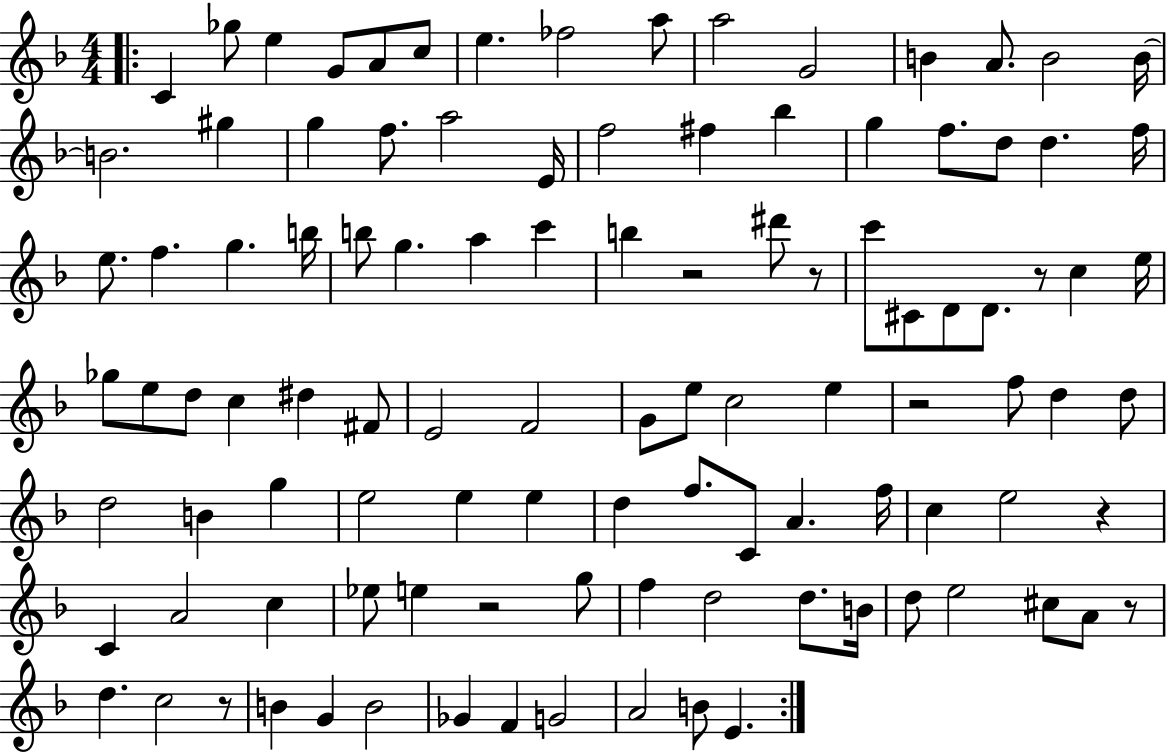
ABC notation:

X:1
T:
M:4/4
L:1/8
K:F
|: C2 _g e2 =G A c | e3 _f4 a | a4 G4 | =B2 A3/2 =B4 =B/2- |
=B6 ^g2 | g2 f3/2 a4 E/2 | f4 ^f2 b2 | g2 f3/2 d d3 f/2 |
e3/2 f3 g3 =b/2 | =b g3 a2 c'2 | =b2 z4 ^d' z | c' ^C D D3/2 z =c2 e/2 |
_g e d c2 ^d2 ^F | E4 F4 | G e c4 e2 | z4 f d2 d |
d4 =B2 g2 | e4 e2 e2 | d2 f3/2 C A3 f/2 | c2 e4 z2 |
C2 A4 c2 | _e =e2 z4 g | f2 d4 d3/2 =B/2 | d e4 ^c A z |
d3 c4 z | =B2 G2 =B4 | _G2 F2 =G4 | A4 =B E3 :|